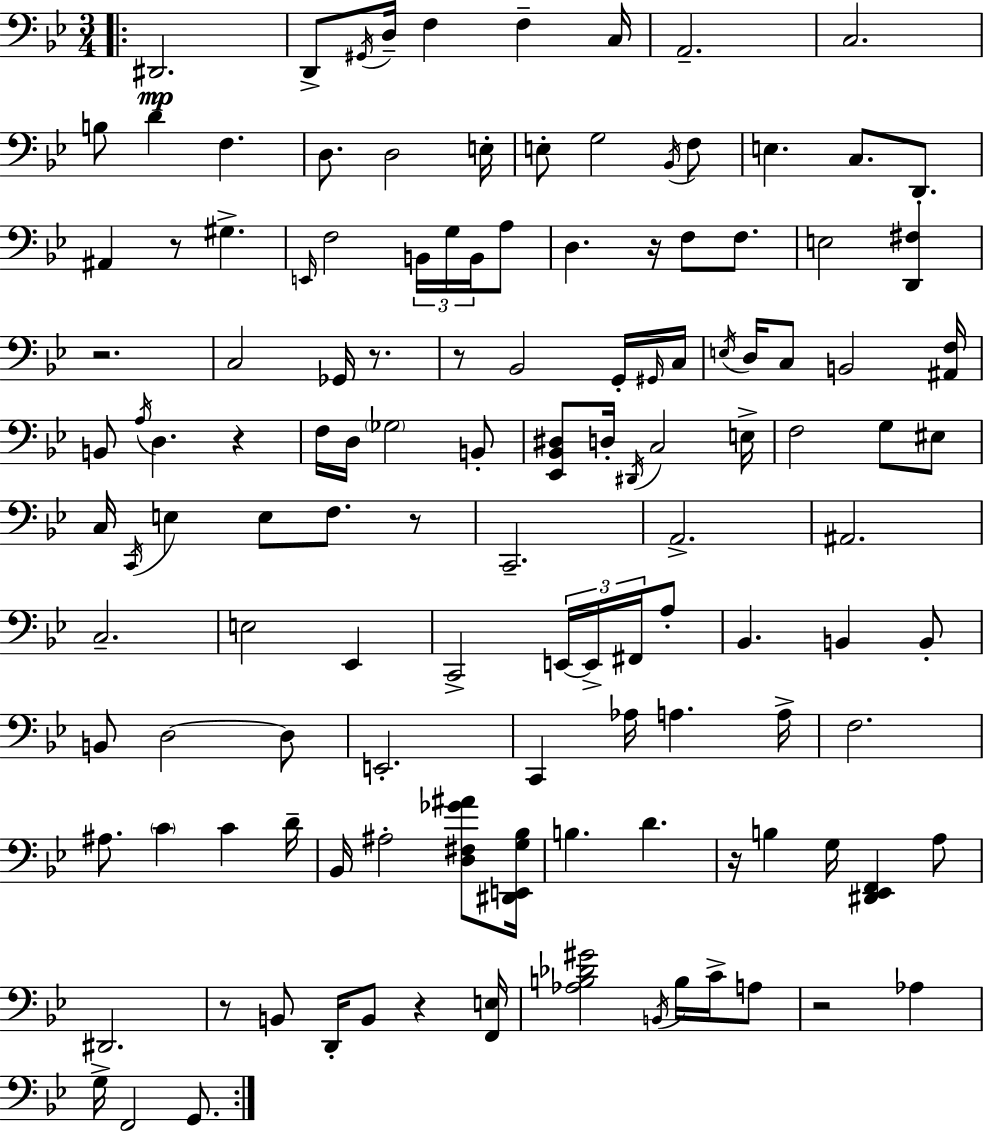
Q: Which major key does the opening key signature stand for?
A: Bb major